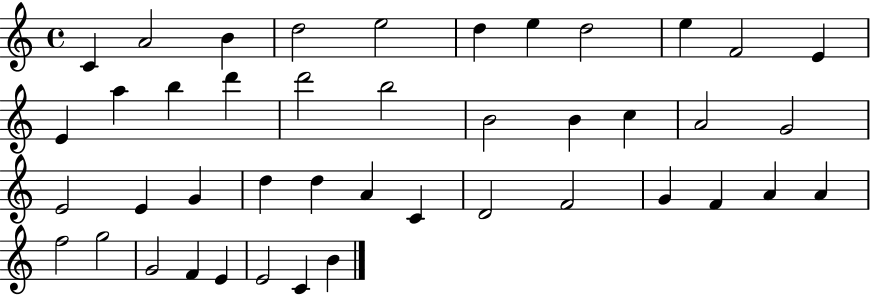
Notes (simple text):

C4/q A4/h B4/q D5/h E5/h D5/q E5/q D5/h E5/q F4/h E4/q E4/q A5/q B5/q D6/q D6/h B5/h B4/h B4/q C5/q A4/h G4/h E4/h E4/q G4/q D5/q D5/q A4/q C4/q D4/h F4/h G4/q F4/q A4/q A4/q F5/h G5/h G4/h F4/q E4/q E4/h C4/q B4/q